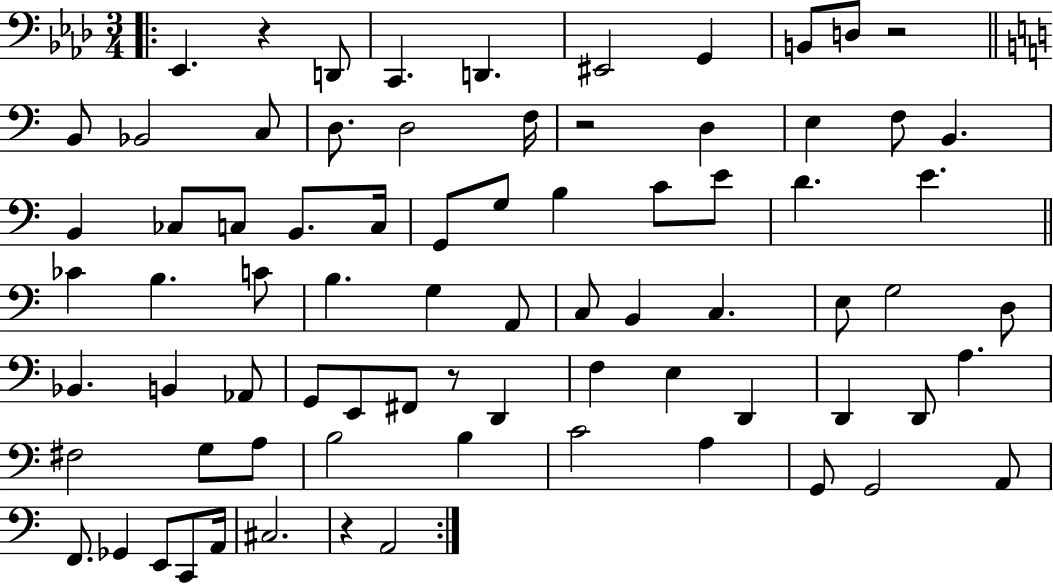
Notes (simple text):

Eb2/q. R/q D2/e C2/q. D2/q. E#2/h G2/q B2/e D3/e R/h B2/e Bb2/h C3/e D3/e. D3/h F3/s R/h D3/q E3/q F3/e B2/q. B2/q Cb3/e C3/e B2/e. C3/s G2/e G3/e B3/q C4/e E4/e D4/q. E4/q. Cb4/q B3/q. C4/e B3/q. G3/q A2/e C3/e B2/q C3/q. E3/e G3/h D3/e Bb2/q. B2/q Ab2/e G2/e E2/e F#2/e R/e D2/q F3/q E3/q D2/q D2/q D2/e A3/q. F#3/h G3/e A3/e B3/h B3/q C4/h A3/q G2/e G2/h A2/e F2/e. Gb2/q E2/e C2/e A2/s C#3/h. R/q A2/h